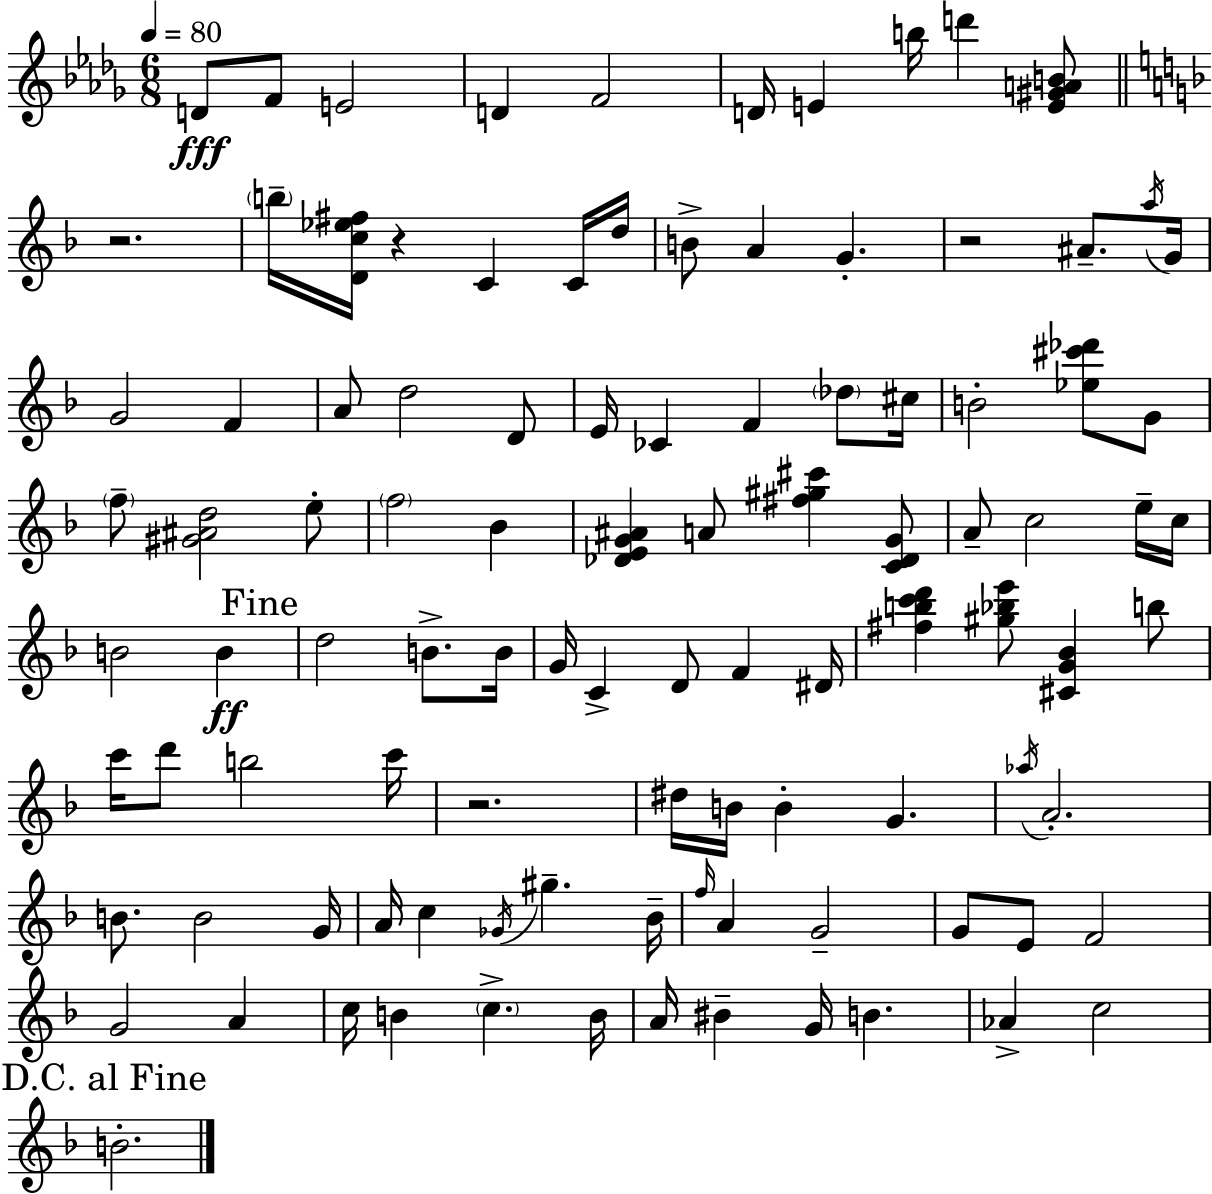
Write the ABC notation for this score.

X:1
T:
M:6/8
L:1/8
Q:1/4=80
K:Bbm
!fff!=D F =E4 | =D2 F4 | =D/2 =E2 =b/2 =d'2 [=E^G=A=B] ||
K:F
z6 | !tenuto!=b/2 [Dc_e^f]/2 z2 C2 C/2 d/2 | !accent!=B A2 .G3 | z4 !tenuto!^A3/2 {/=a/2} G/2 |
G4 F2 | A d4 D | E/2 _C2 F2 _d ^c/2 | .=B4 [_e^c'_d'] G |
!tenuto!f [^G^Ad]4 .e | f4 B2 | [_DEG^A]2 =A [^f^g^c']2 [=C_D=G] | !tenuto!A c4 !tenuto!e/2 c/2 |
=B4 !ff!=B2 "^Fine"| d4 !accent!=B3/2 =B/2 | G/2 !accent!C2 D F2 ^D/2 | [^f=bc'd']2 [^g_be'] [^C=G_B]2 =b |
c'/2 d' =b4 c'/2 | z6 | ^d/2 =B/2 .=B2 G3 | {/_a/2} .=A6 |
=B3/2 =B4 G/2 | A/2 c2 {/_G/2} !tenuto!^g3 !tenuto!B/2 | {f/2} A2 !tenuto!G4 | G E F4 |
G4 A2 | c/2 =B2 !accent!c3 =B/2 | A/2 !tenuto!^B2 G/2 =B3 | !accent!_A2 c4 |
.=B6 "^D.C. al Fine"|]